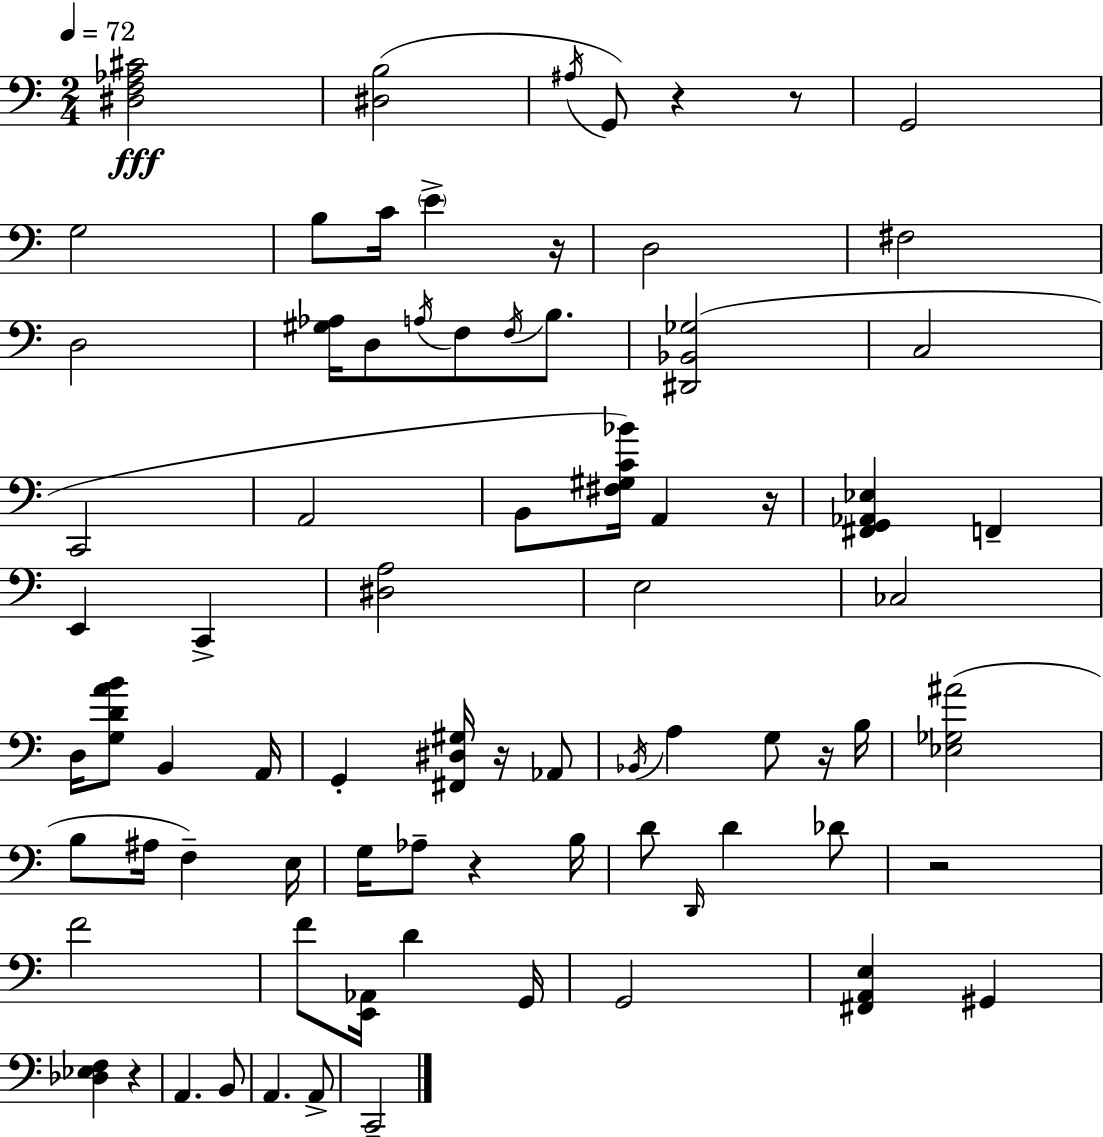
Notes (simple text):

[D#3,F3,Ab3,C#4]/h [D#3,B3]/h {A#3/s} G2/e R/q R/e G2/h G3/h B3/e C4/s E4/q R/s D3/h F#3/h D3/h [G#3,Ab3]/s D3/e {A3/s} F3/e {F3/s} B3/e. [D#2,Bb2,Gb3]/h C3/h C2/h A2/h B2/e [F#3,G#3,C4,Bb4]/s A2/q R/s [F#2,G2,Ab2,Eb3]/q F2/q E2/q C2/q [D#3,A3]/h E3/h Cb3/h D3/s [G3,D4,A4,B4]/e B2/q A2/s G2/q [F#2,D#3,G#3]/s R/s Ab2/e {Bb2/s} A3/q G3/e R/s B3/s [Eb3,Gb3,A#4]/h B3/e A#3/s F3/q E3/s G3/s Ab3/e R/q B3/s D4/e {D2/s} D4/q Db4/e R/h F4/h F4/e [E2,Ab2]/s D4/q G2/s G2/h [F#2,A2,E3]/q G#2/q [Db3,Eb3,F3]/q R/q A2/q. B2/e A2/q. A2/e C2/h